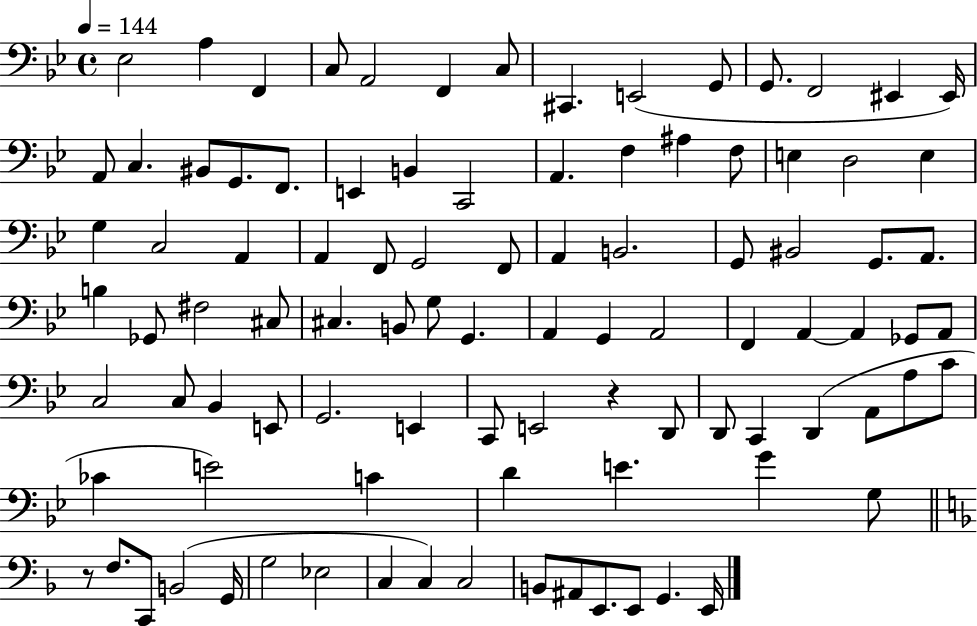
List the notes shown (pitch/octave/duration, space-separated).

Eb3/h A3/q F2/q C3/e A2/h F2/q C3/e C#2/q. E2/h G2/e G2/e. F2/h E#2/q E#2/s A2/e C3/q. B#2/e G2/e. F2/e. E2/q B2/q C2/h A2/q. F3/q A#3/q F3/e E3/q D3/h E3/q G3/q C3/h A2/q A2/q F2/e G2/h F2/e A2/q B2/h. G2/e B#2/h G2/e. A2/e. B3/q Gb2/e F#3/h C#3/e C#3/q. B2/e G3/e G2/q. A2/q G2/q A2/h F2/q A2/q A2/q Gb2/e A2/e C3/h C3/e Bb2/q E2/e G2/h. E2/q C2/e E2/h R/q D2/e D2/e C2/q D2/q A2/e A3/e C4/e Cb4/q E4/h C4/q D4/q E4/q. G4/q G3/e R/e F3/e. C2/e B2/h G2/s G3/h Eb3/h C3/q C3/q C3/h B2/e A#2/e E2/e. E2/e G2/q. E2/s